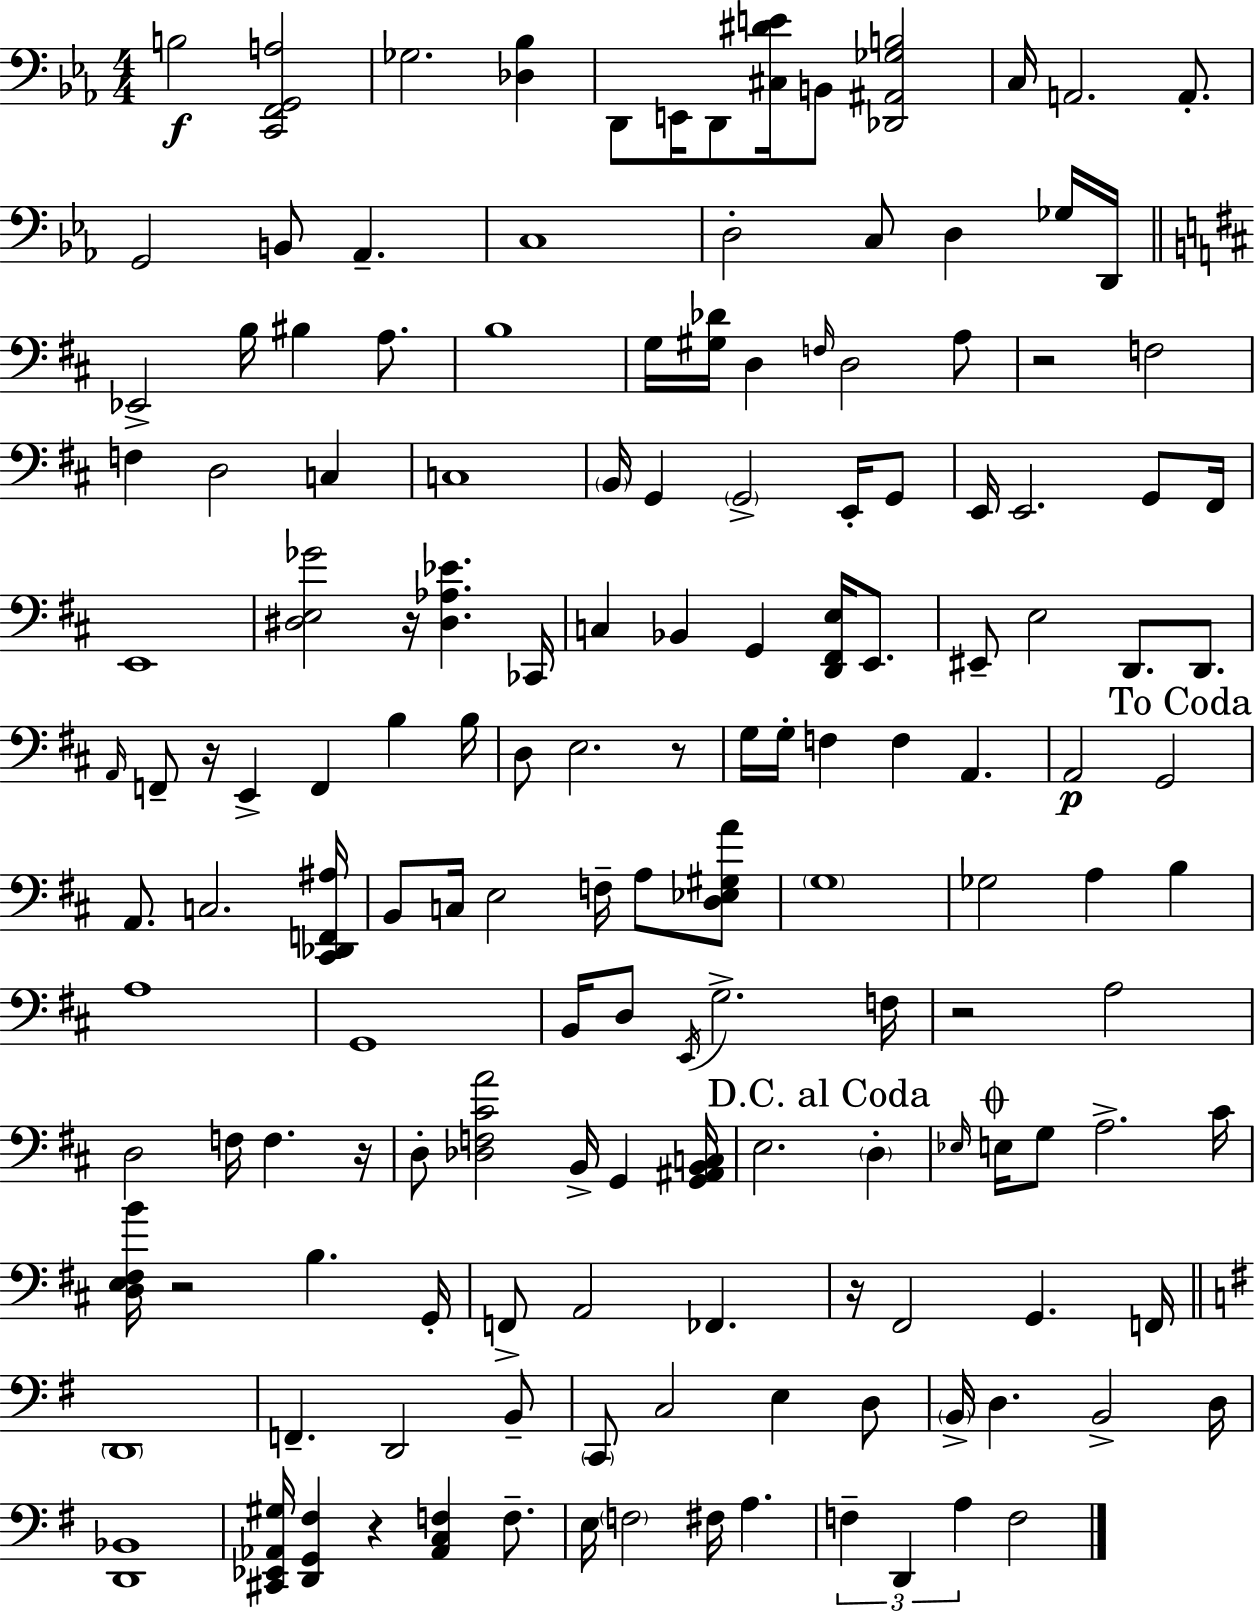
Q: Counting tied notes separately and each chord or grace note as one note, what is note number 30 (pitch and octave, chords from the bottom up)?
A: D3